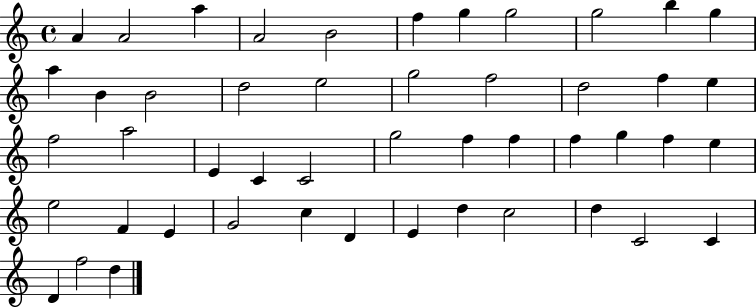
X:1
T:
M:C
L:1/8
K:C
A2 A4 a2 | A4 B4 | f2 g2 g4 | g4 b2 g2 |
a2 B2 B4 | d4 e4 | g4 f4 | d4 f2 e2 |
f4 a4 | E2 C2 C4 | g4 f2 f2 | f2 g2 f2 e2 |
e4 F2 E2 | G4 c2 D2 | E2 d2 c4 | d2 C4 C2 |
D2 f4 d2 |]